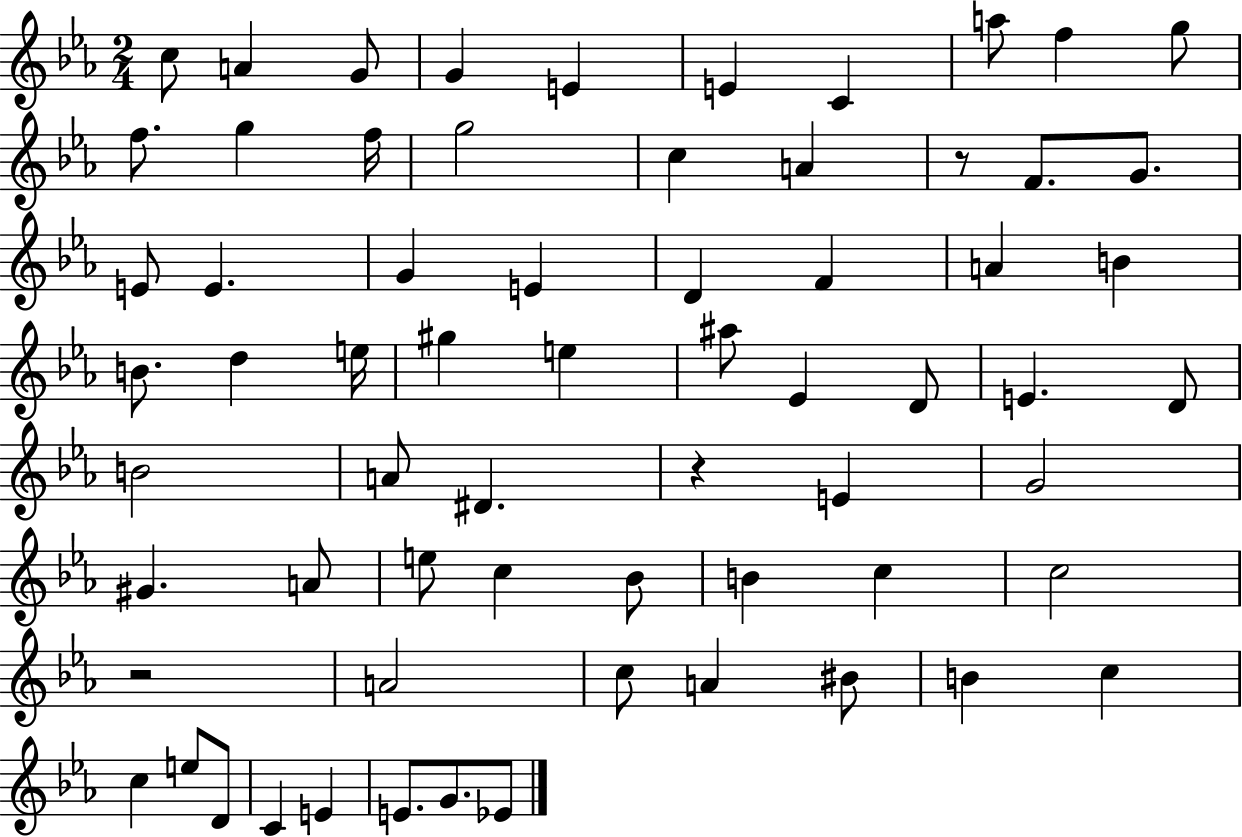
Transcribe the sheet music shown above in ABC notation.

X:1
T:
M:2/4
L:1/8
K:Eb
c =A2 G | G2 =E2 | =E2 C2 | =a f2 g |
f3/2 g2 f/2 | g4 | c2 =A2 | z F3/2 G3/2 |
=E =E3 | G2 =E2 | D2 F2 | =A2 =B2 |
=B3/2 d2 =e/2 | ^g2 =e2 | ^a E2 D | =E3 D |
=B4 | =A ^D3 | z2 =E2 | G4 |
^G3 =A | =e c2 B | =B2 c2 | c4 |
z4 | =A4 | c =A2 ^B | =B2 c2 |
c2 =e D | C2 =E2 | =E3/2 G3/2 _E |]